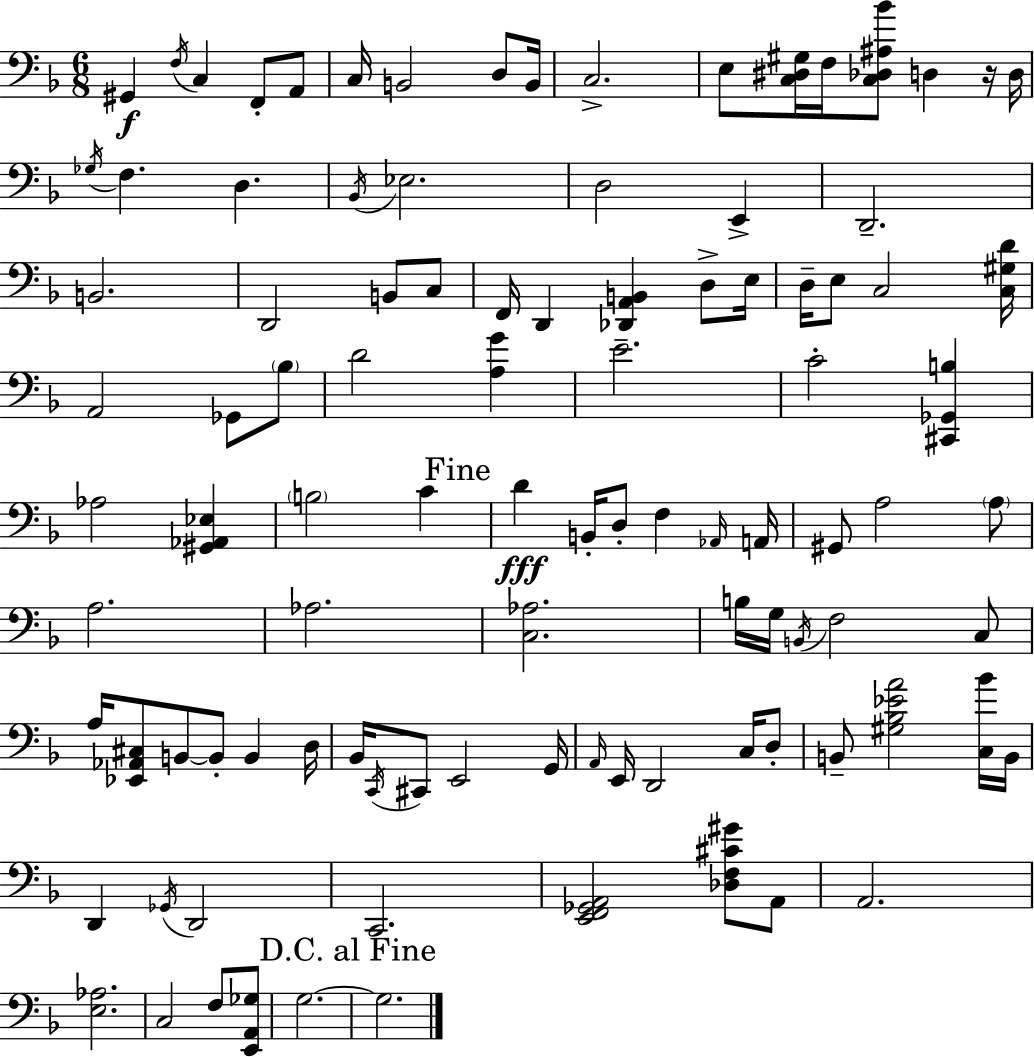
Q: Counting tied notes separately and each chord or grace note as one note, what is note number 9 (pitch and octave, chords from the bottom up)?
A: B2